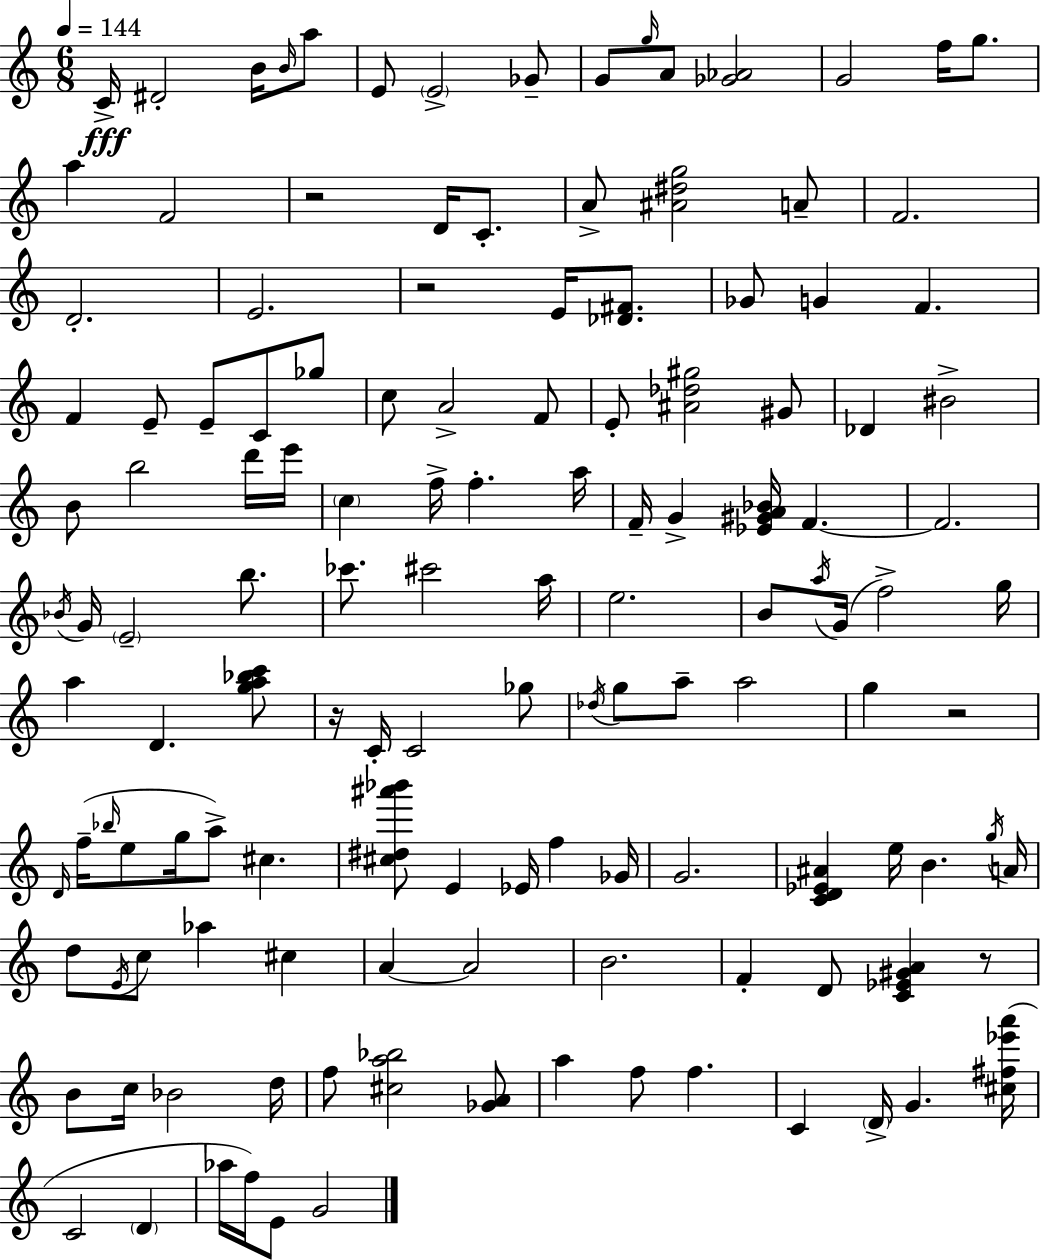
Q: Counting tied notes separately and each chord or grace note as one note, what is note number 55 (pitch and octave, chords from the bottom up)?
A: F4